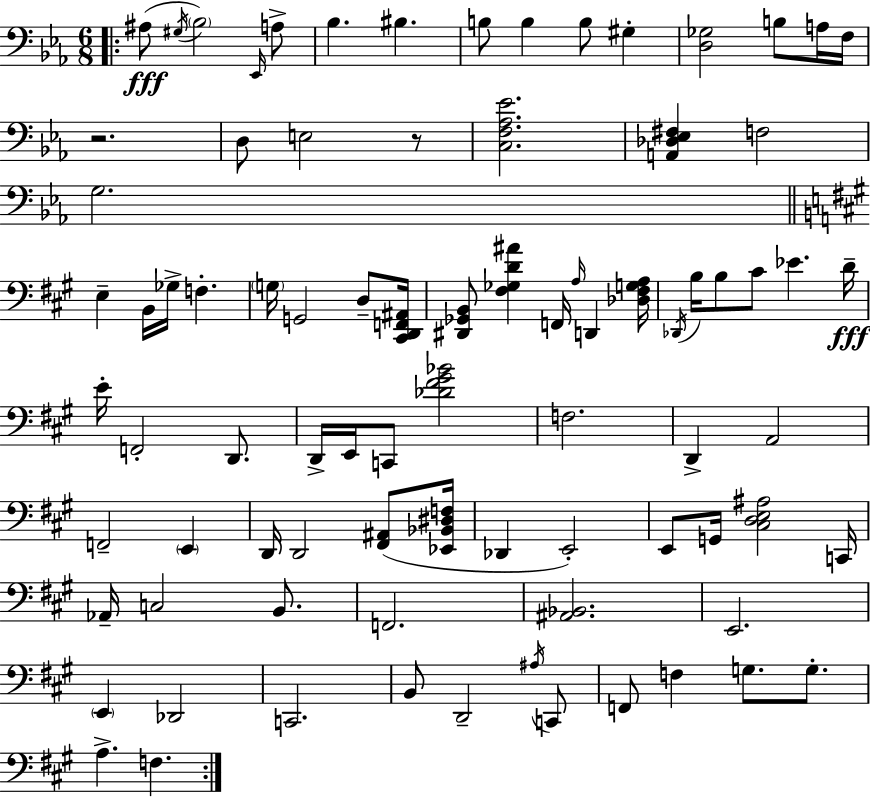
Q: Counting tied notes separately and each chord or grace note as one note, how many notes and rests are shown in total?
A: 84